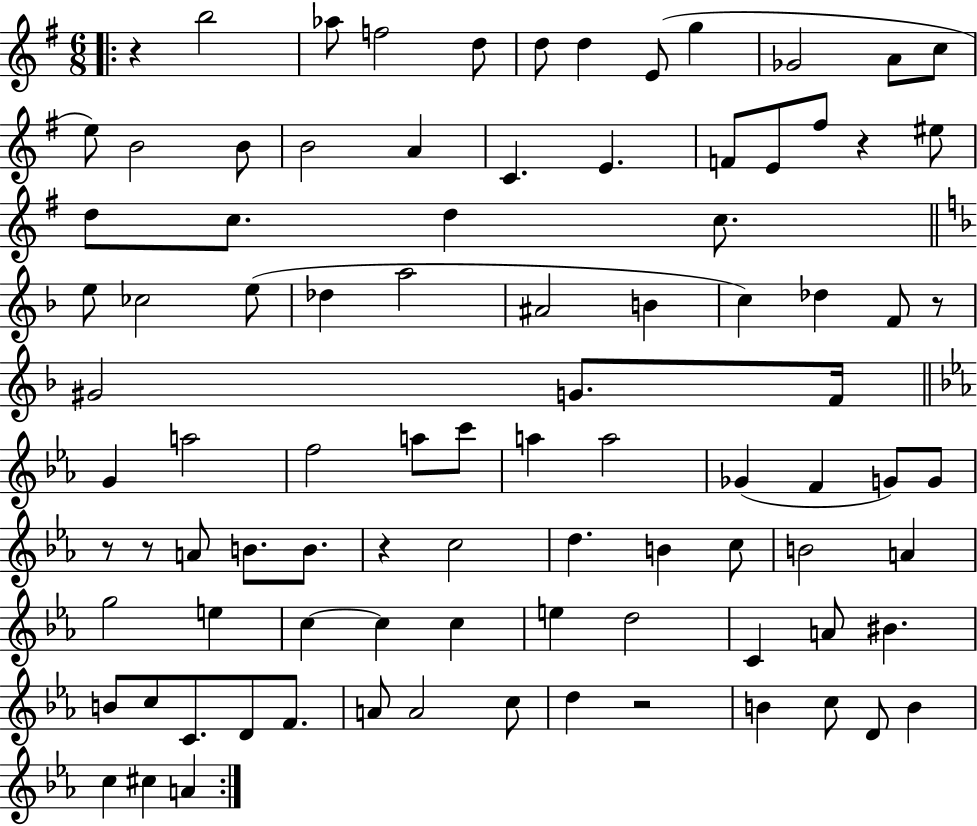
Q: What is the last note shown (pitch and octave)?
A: A4